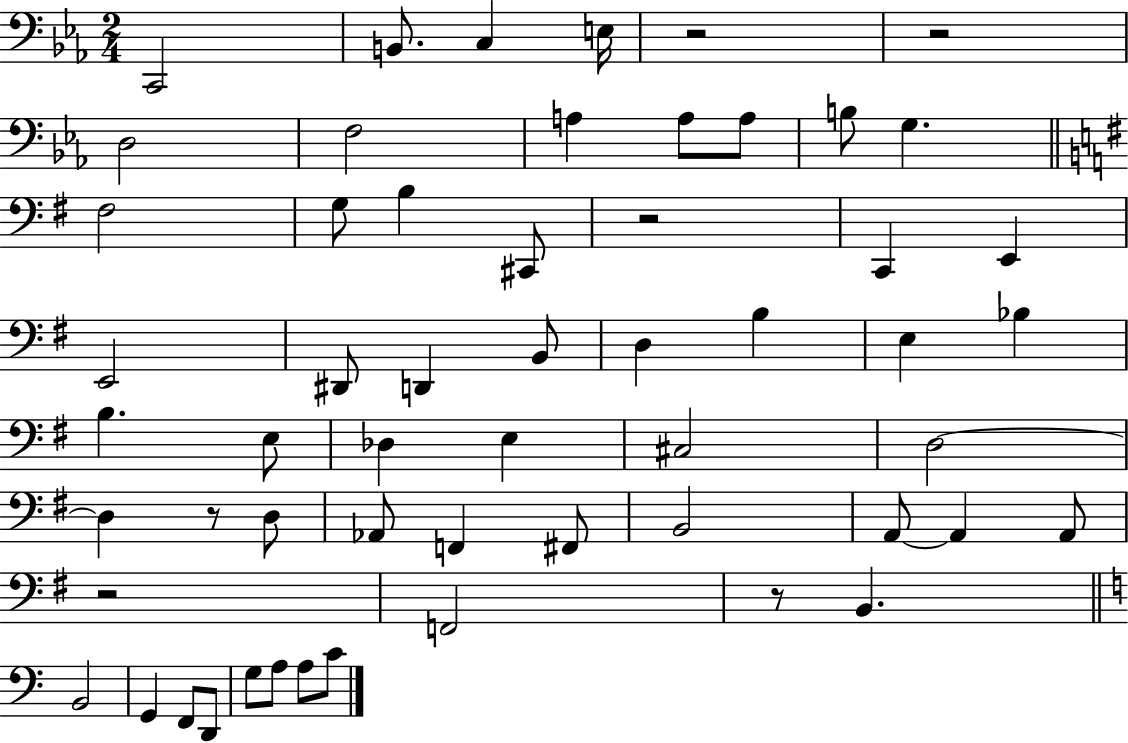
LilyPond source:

{
  \clef bass
  \numericTimeSignature
  \time 2/4
  \key ees \major
  c,2 | b,8. c4 e16 | r2 | r2 | \break d2 | f2 | a4 a8 a8 | b8 g4. | \break \bar "||" \break \key e \minor fis2 | g8 b4 cis,8 | r2 | c,4 e,4 | \break e,2 | dis,8 d,4 b,8 | d4 b4 | e4 bes4 | \break b4. e8 | des4 e4 | cis2 | d2~ | \break d4 r8 d8 | aes,8 f,4 fis,8 | b,2 | a,8~ a,4 a,8 | \break r2 | f,2 | r8 b,4. | \bar "||" \break \key c \major b,2 | g,4 f,8 d,8 | g8 a8 a8 c'8 | \bar "|."
}